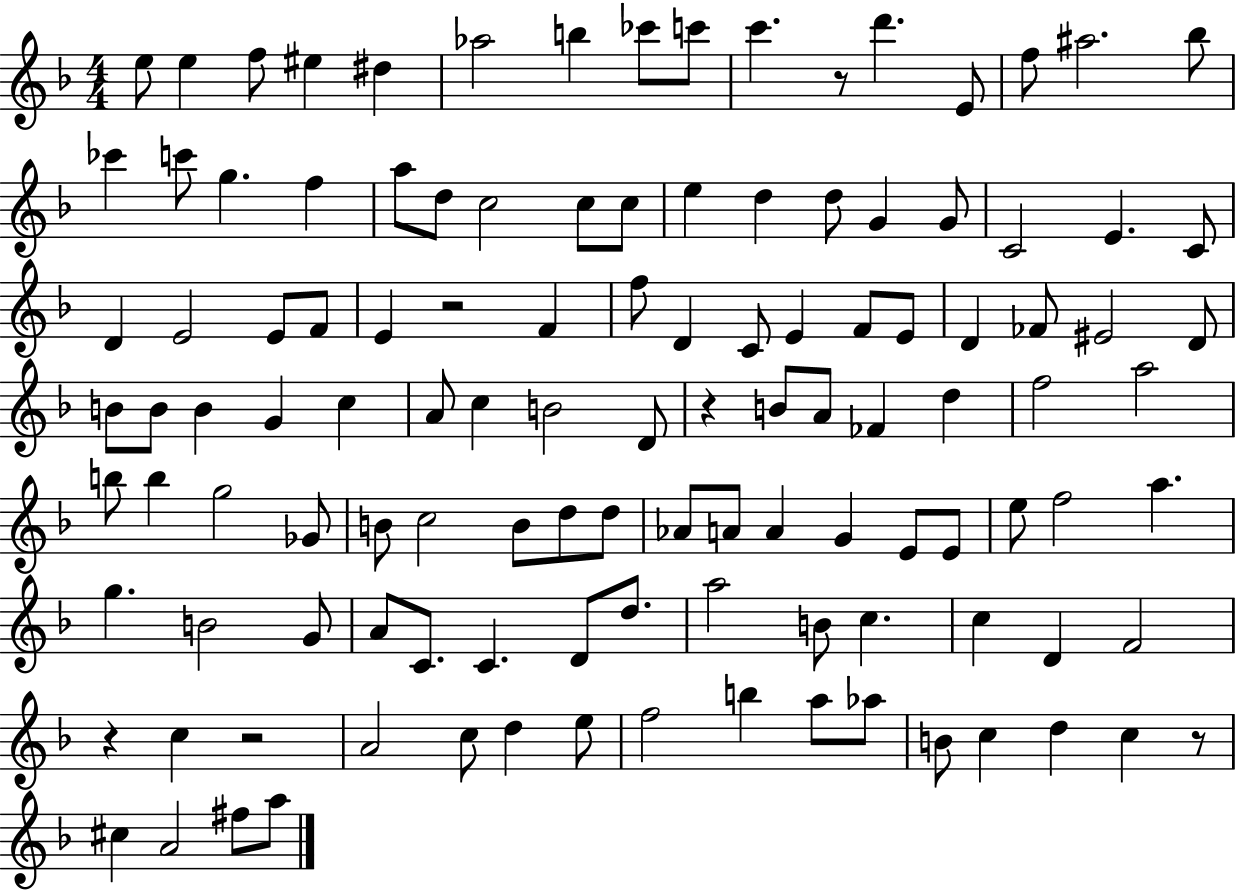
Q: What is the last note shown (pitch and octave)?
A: A5